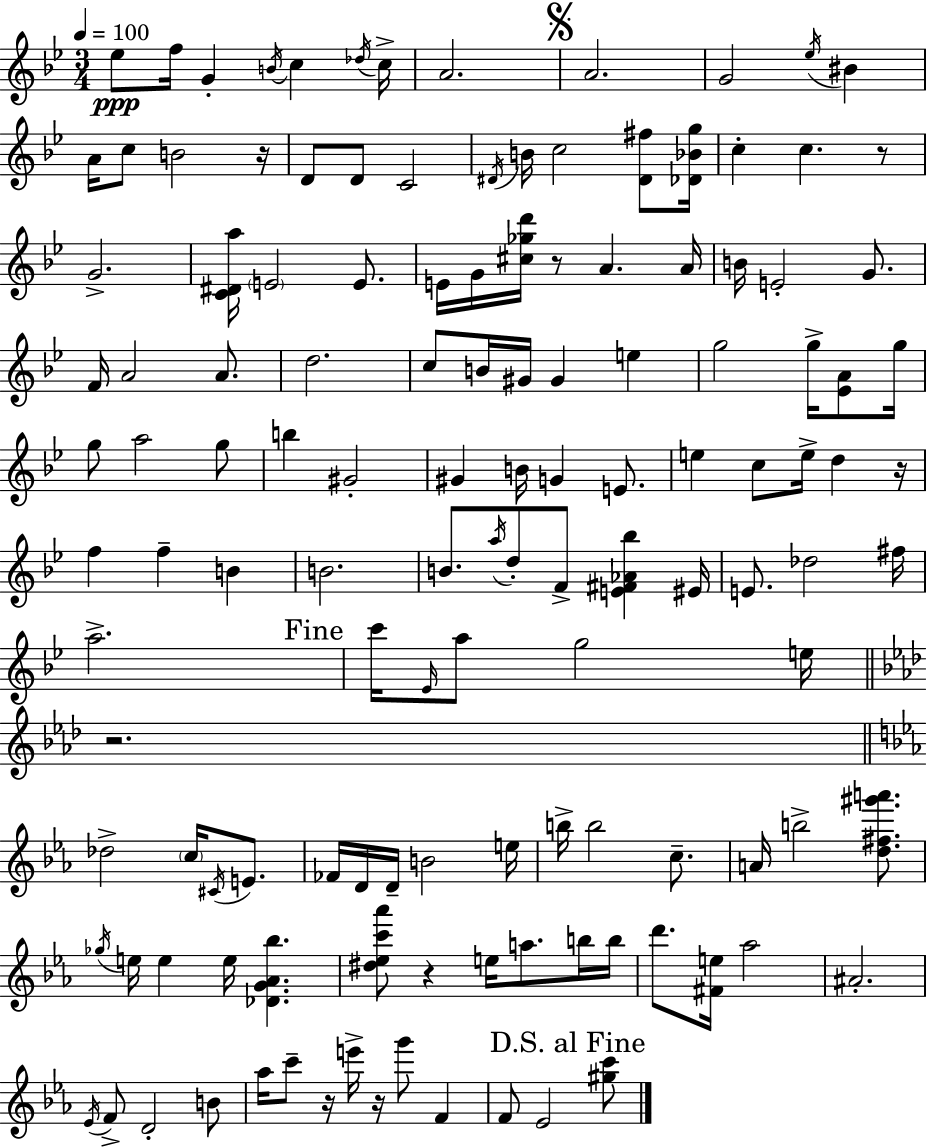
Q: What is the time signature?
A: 3/4